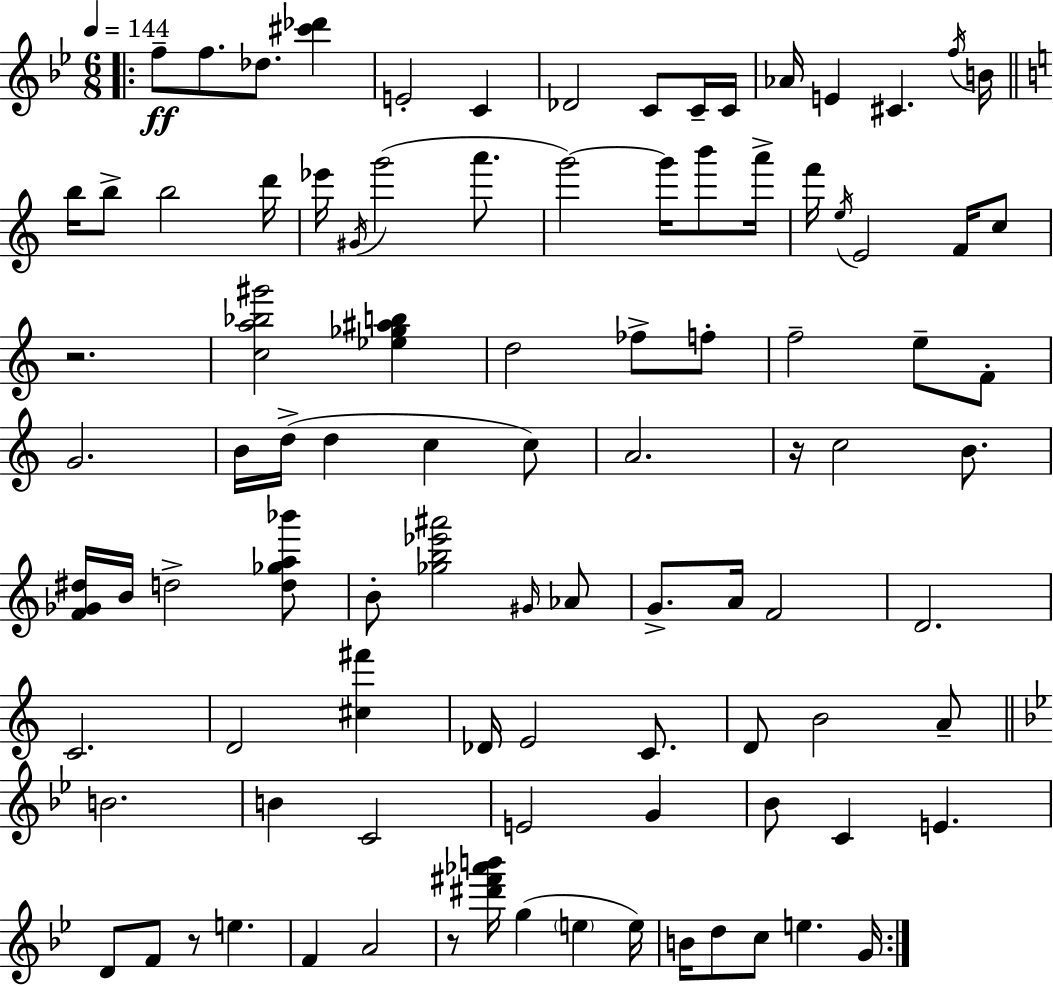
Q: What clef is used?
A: treble